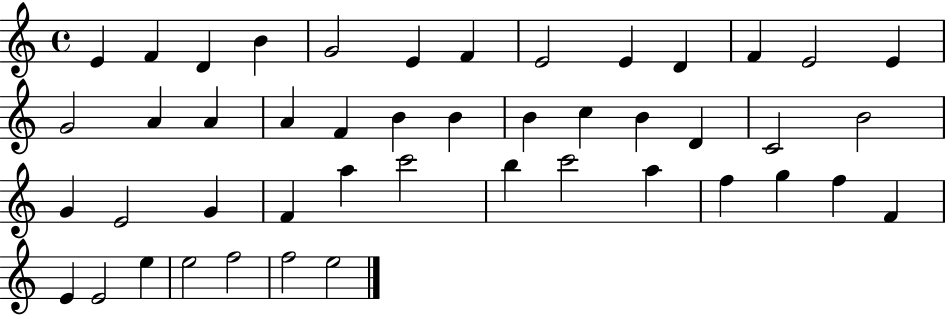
X:1
T:
M:C
L:1/8
K:C
E2 F2 D2 B2 | G4 E2 F2 | E4 E2 D2 | F2 E4 E2 |
G4 A2 A2 | A2 F2 B2 B2 | B2 c2 B2 D2 | C4 B4 |
G2 E4 G2 | F2 a2 c'4 | b2 c'4 a2 | f2 g2 f2 F2 |
E2 E4 e2 | e4 f4 | f4 e4 |]